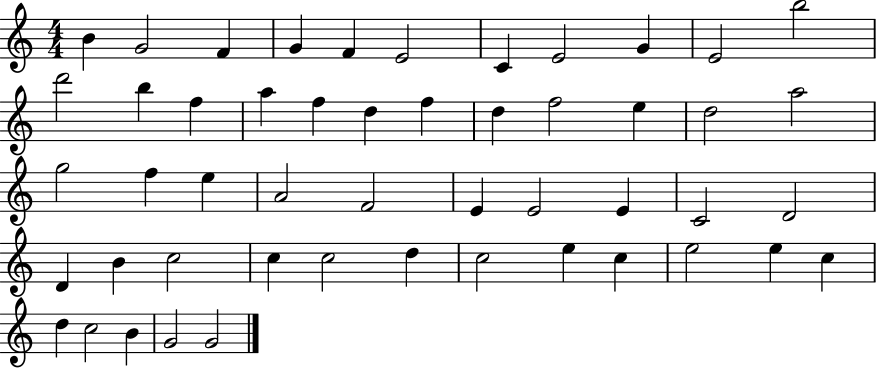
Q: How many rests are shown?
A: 0